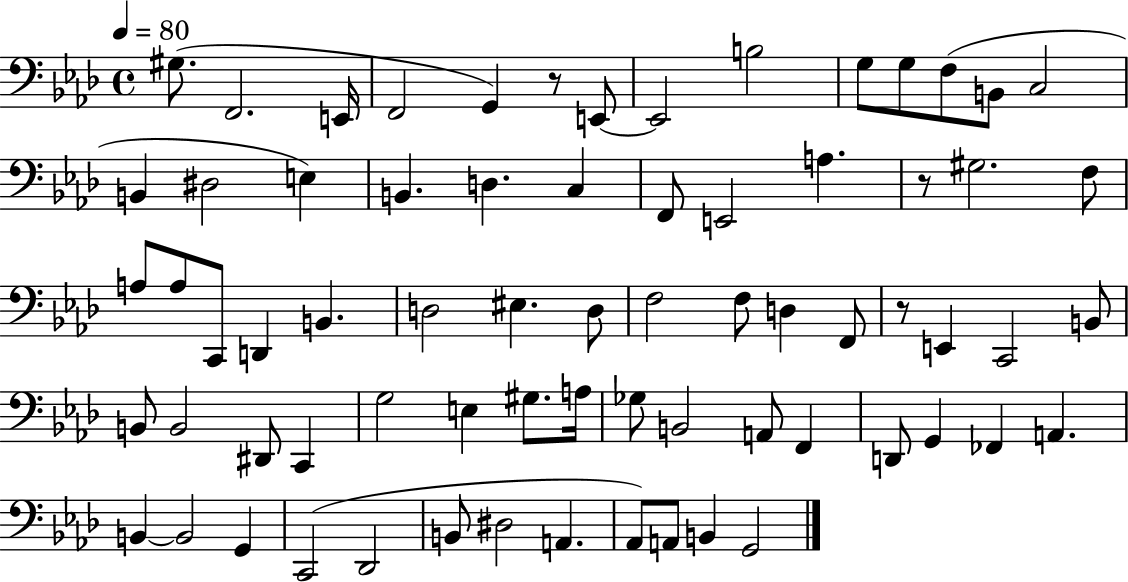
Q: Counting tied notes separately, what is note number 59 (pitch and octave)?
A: C2